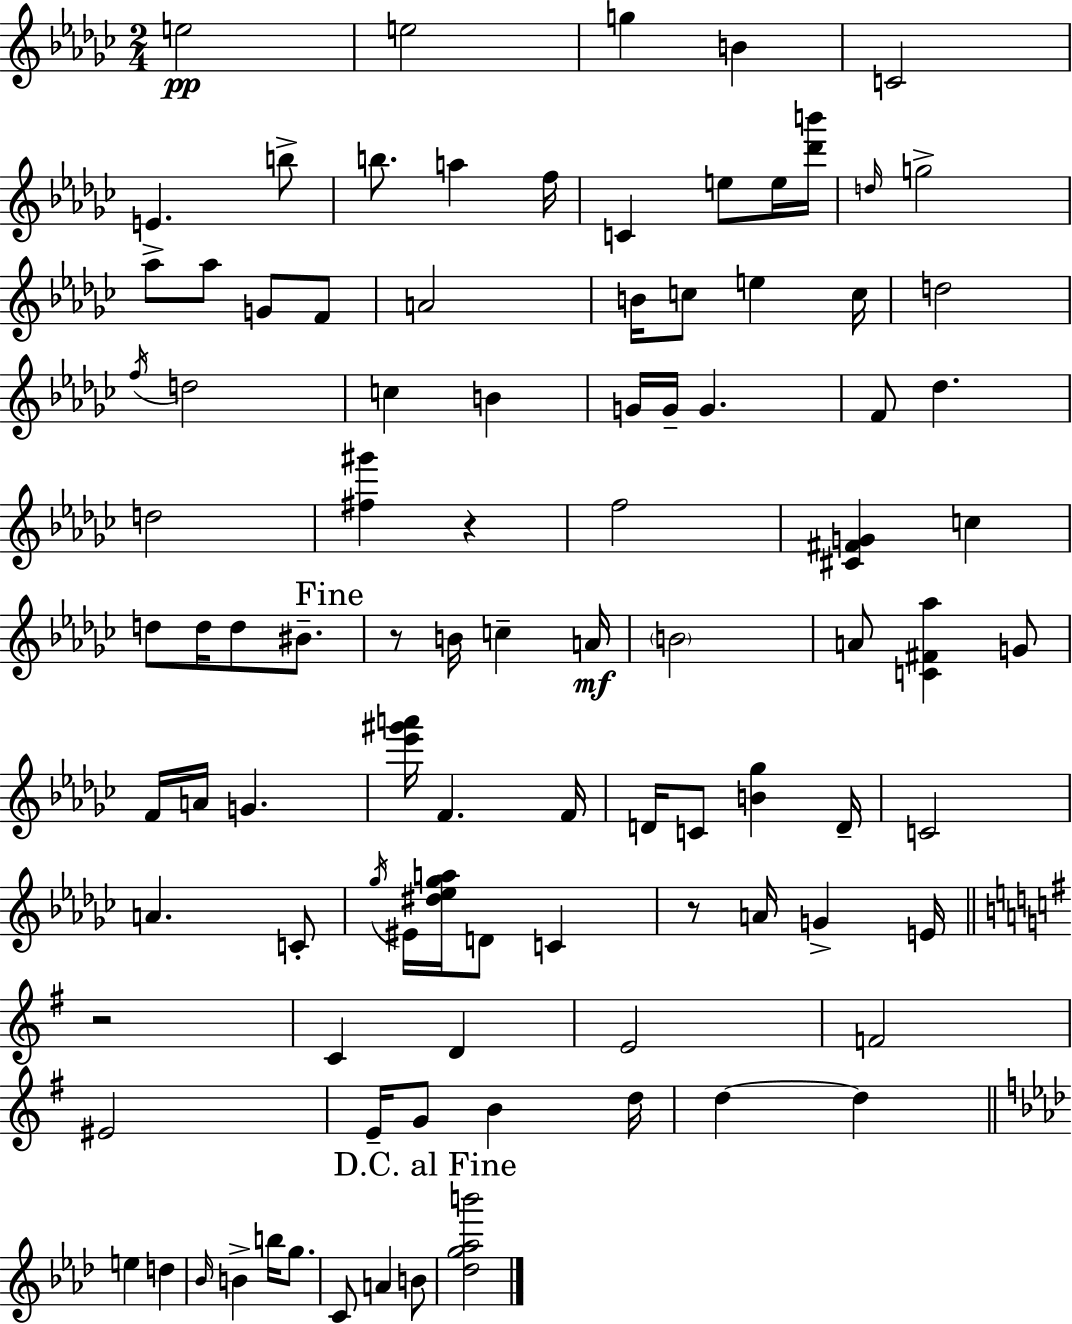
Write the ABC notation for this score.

X:1
T:
M:2/4
L:1/8
K:Ebm
!pp!=e4 | =e4 | =g2 =B2 | =C4 |
!accent!=E3 !accent!=b | =b3/2 =a2 f/2 | =C2 =e =e/2 [d'=b']/2 | {=d/2} !accent!=g4 |
a a =G F | =A4 | =B/2 =c =e2 =c/2 | =d4 |
{/f/2} =d4 | =c2 =B2 | =G/2 !tenuto!=G/2 =G3 | F d3 |
=d4 | [^f^g']2 z2 | f4 | [^C^F=G]2 =c2 |
=d =d/2 =d !tenuto!^B3/2 "^Fine"| z =B/2 !tenuto!=c2 !mf!=A/2 | =B4 | =A [=C^F_a]2 =G |
F/2 =A/2 =G3 | [e'^g'=a']/2 F3 F/2 | =D/2 =C [=Bg]2 !tenuto!=D/2 | =C4 |
=A3 .=C | {/g/2} ^E/2 [^d_eg=a]/2 =D =C2 | z =A/2 !accent!=G2 =E/2 ||
K:G
z4 | C2 D2 | E4 | =F4 |
^E4 | !tenuto!E/2 G B2 d/2 | d2- d2 ||
K:Ab
=e2 =d2 | {B/2} !accent!=B2 =b/2 g3/2 | C =A2 =B | [dga=b']4 "^D.C. al Fine"|]